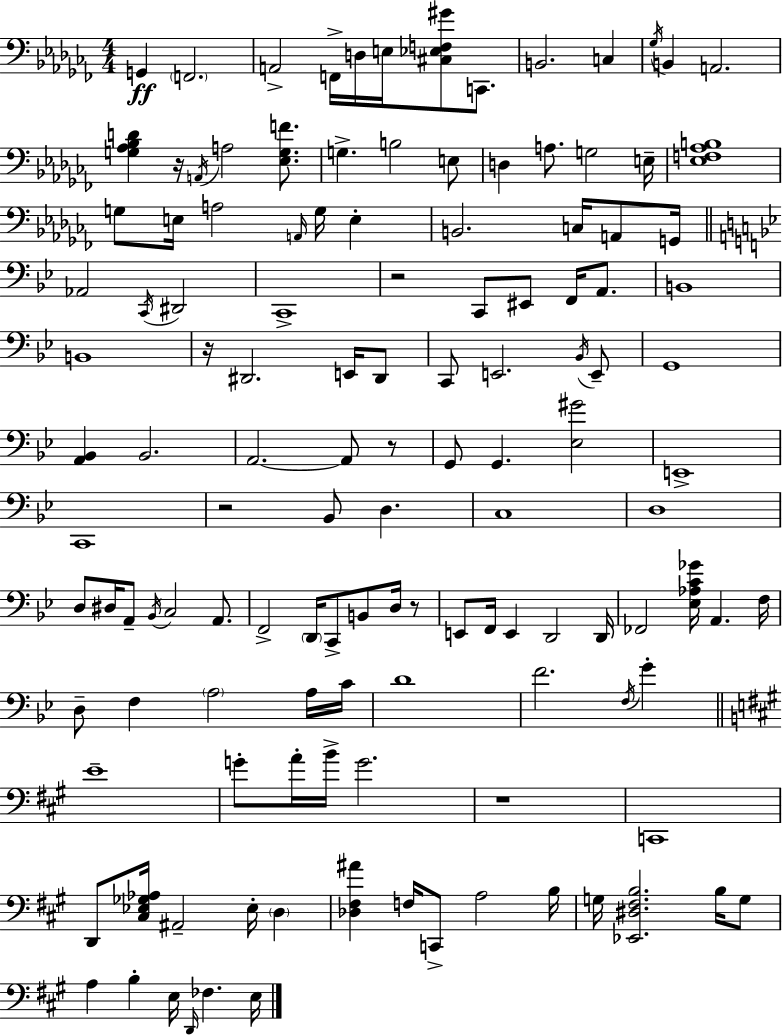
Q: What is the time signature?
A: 4/4